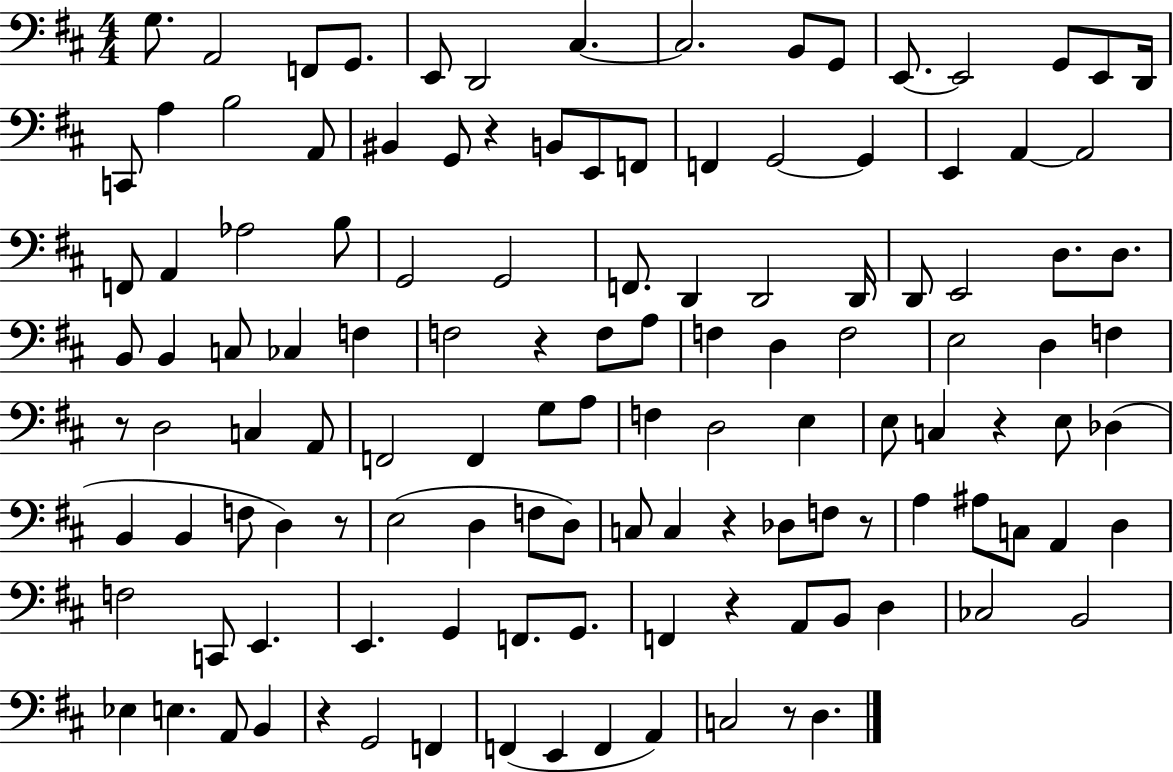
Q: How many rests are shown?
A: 10